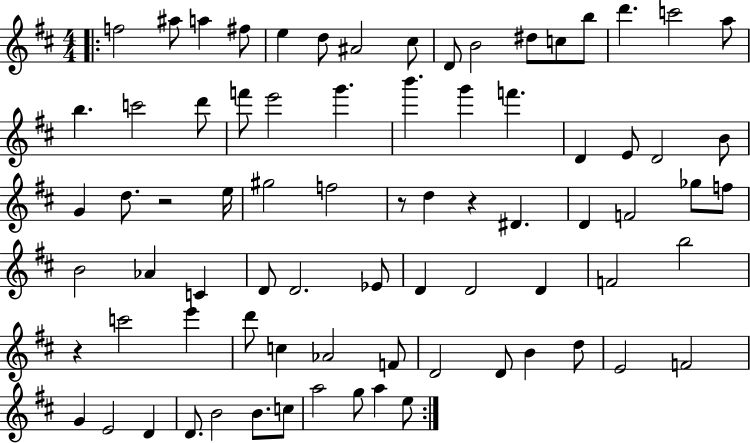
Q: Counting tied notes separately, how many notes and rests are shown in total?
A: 78